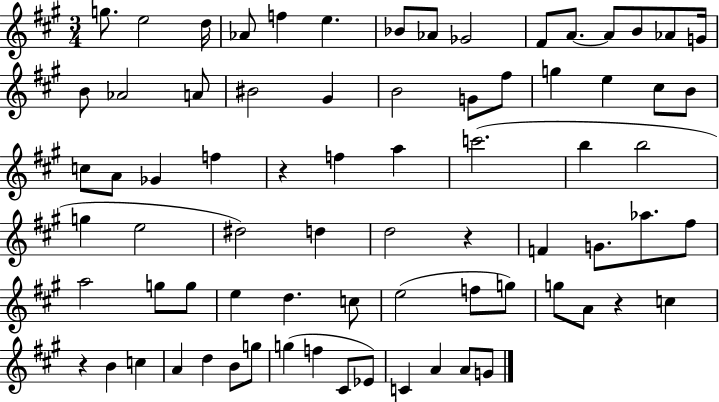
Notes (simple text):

G5/e. E5/h D5/s Ab4/e F5/q E5/q. Bb4/e Ab4/e Gb4/h F#4/e A4/e. A4/e B4/e Ab4/e G4/s B4/e Ab4/h A4/e B#4/h G#4/q B4/h G4/e F#5/e G5/q E5/q C#5/e B4/e C5/e A4/e Gb4/q F5/q R/q F5/q A5/q C6/h. B5/q B5/h G5/q E5/h D#5/h D5/q D5/h R/q F4/q G4/e. Ab5/e. F#5/e A5/h G5/e G5/e E5/q D5/q. C5/e E5/h F5/e G5/e G5/e A4/e R/q C5/q R/q B4/q C5/q A4/q D5/q B4/e G5/e G5/q F5/q C#4/e Eb4/e C4/q A4/q A4/e G4/e